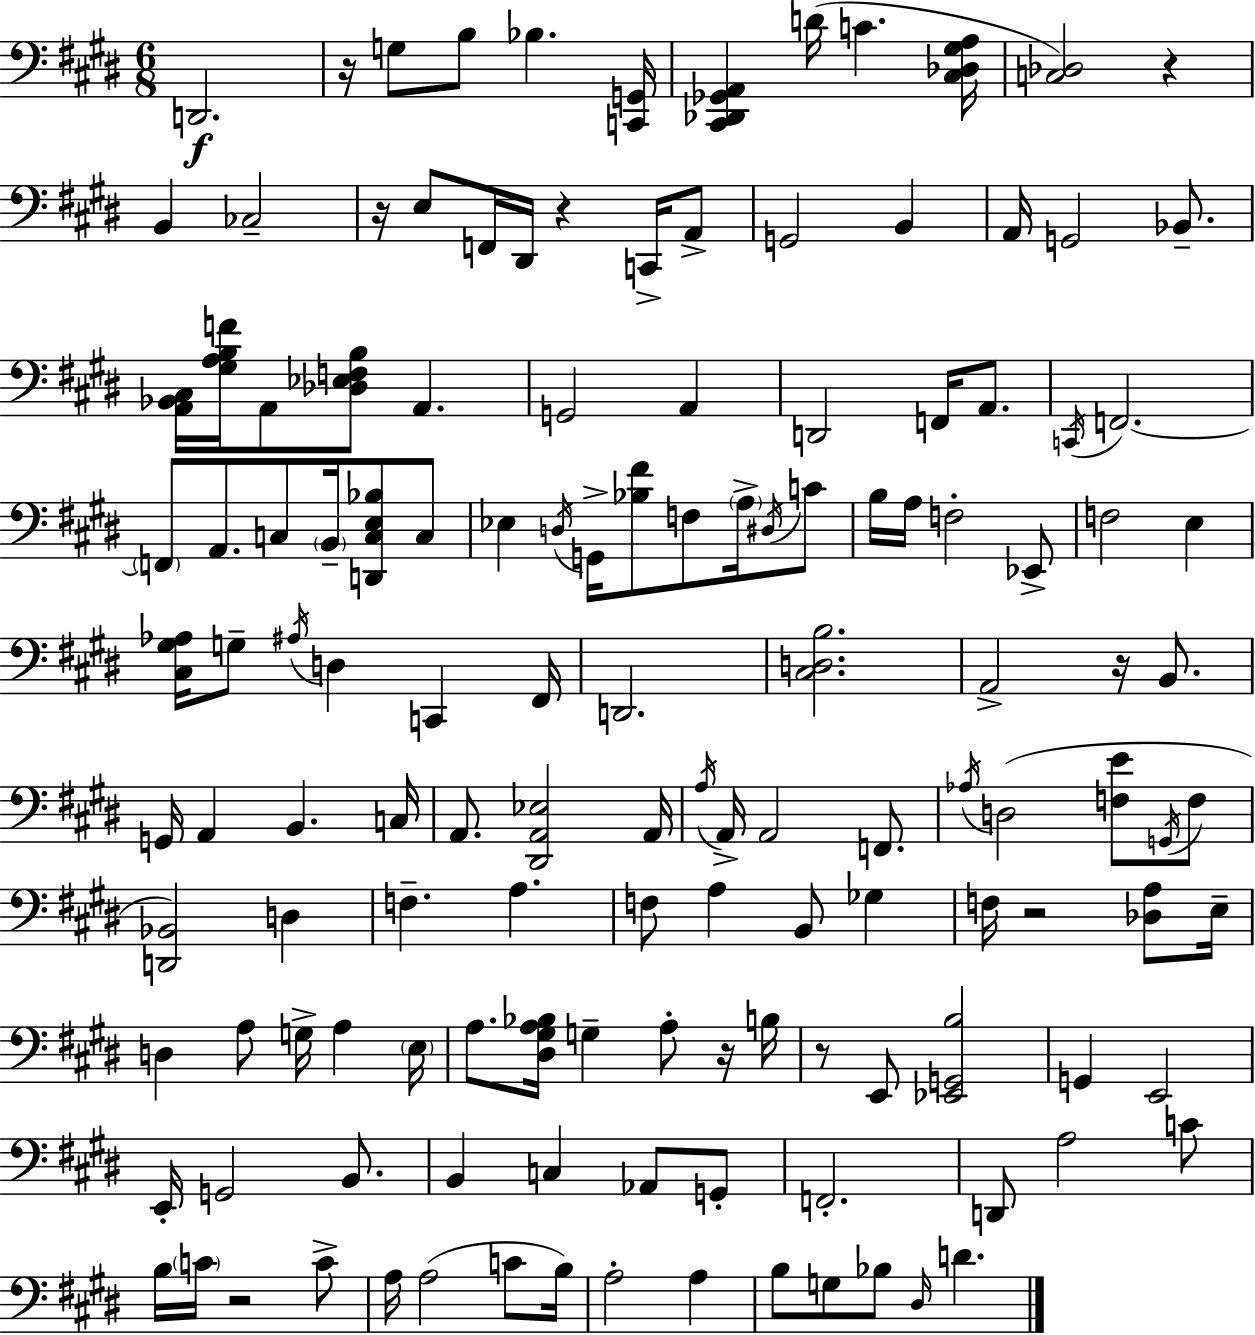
X:1
T:
M:6/8
L:1/8
K:E clef=bass
!f!=D,,6 | z/2 =G, B, _B,3 [=C,,=G,,]/2 | [C,,_D,,_G,,A,,]2 (=D/2 =C3 [^C,_D,^G,A,]/2 | [=C,_D,]4) z2 |
B,,2 !tenuto!_C,4 | z/2 E, =F,,/2 D,,/2 z2 !accent!=C,,/2 !accent!A,, | =G,,4 B,,2 | A,,/2 =G,,4 !tenuto!_B,,3/2 |
[A,,_B,,C,]/2 [G,A,=B,=F]/2 A,, [_D,_E,=F,=B,] A,,3 | =G,,4 A,,2 | =D,,4 =F,,/2 A,,3/2 | {/=C,,/2} =F,,6- |
=F,, A,,3/2 =C, !tenuto!B,,/2 [=D,,=C,E,_B,] =C, | _E,2 {/=D,/2} !accent!=G,,/2 [_B,F] =F, !accent!A,/2 {/^D,/2} =C | B,/2 A,/2 .=F,4 !accent!_E,, | =F,4 E,2 |
[C,G,_A,]/2 !tenuto!=G, {/^A,/2} =D,2 =C,,2 F,,/2 | =D,,6 | [C,=D,B,]6 | !accent!A,,4 z/2 B,,3/2 |
=G,,/2 A,,2 B,,3 =C,/2 | A,,3/2 [D,,A,,_E,]4 A,,/2 | {/A,/2} !accent!A,,/2 A,,4 =F,,3/2 | {/_A,/2} (=D,4 [=F,E] {/=G,,/2} =F, |
[=D,,_B,,]4) =D,2 | !tenuto!=F,3 A,3 | =F, A,2 B,, _G,2 | =F,/2 z4 [_D,A,] !tenuto!E,/2 |
=D,2 A, !accent!=G,/2 A,2 E,/2 | A,3/2 [D,G,A,_B,]/2 !tenuto!=G,2 .A, z/2 =B,/2 | z E,, [_E,,=G,,B,]4 | =G,,2 E,,4 |
.E,,/2 =G,,4 B,,3/2 | B,,2 =C,2 _A,, .=G,, | .=F,,6 | =D,, A,4 =C |
B,/2 =C/2 z4 !accent!=C | A,/2 (A,4 =C B,/2) | .A,4 A,2 | B, =G, _B, {D,/2} =D3 |]